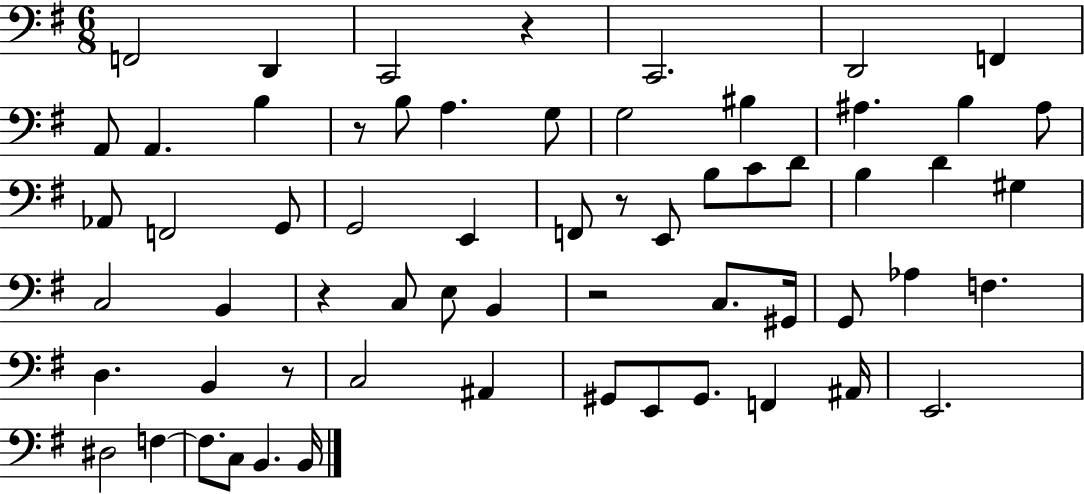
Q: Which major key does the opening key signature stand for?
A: G major